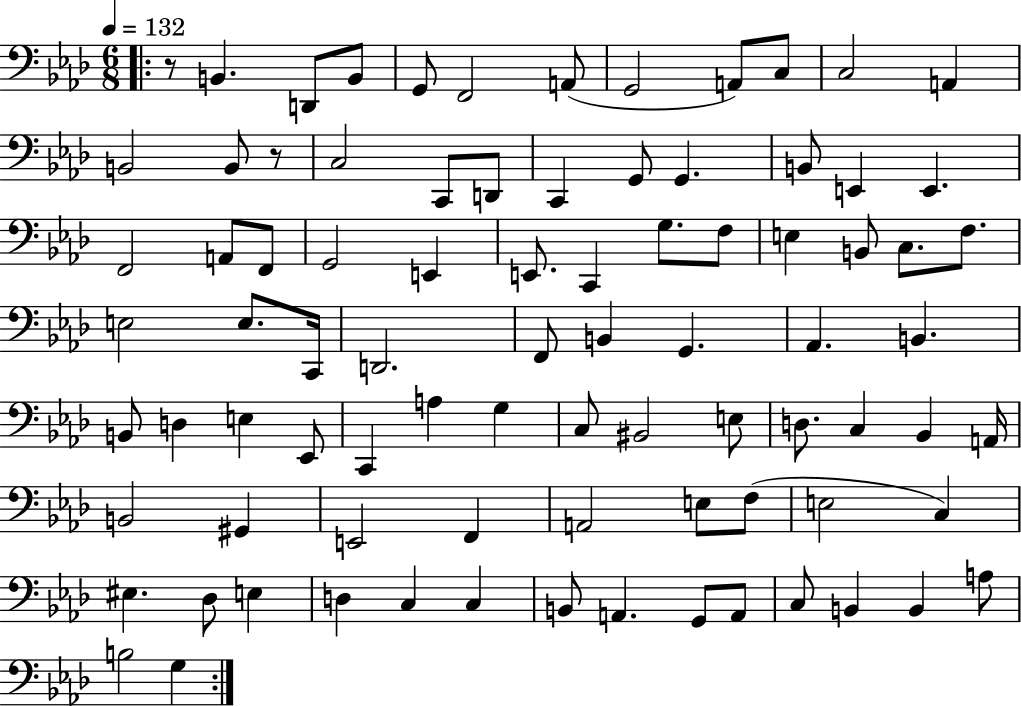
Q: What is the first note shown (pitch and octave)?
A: B2